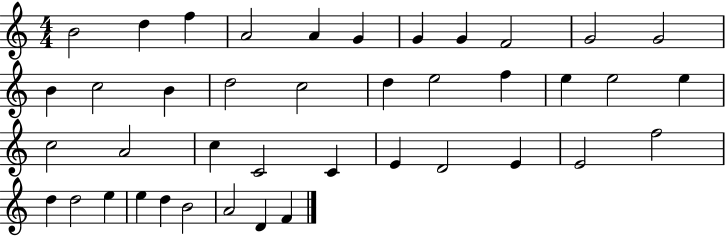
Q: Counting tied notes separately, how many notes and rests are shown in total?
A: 41